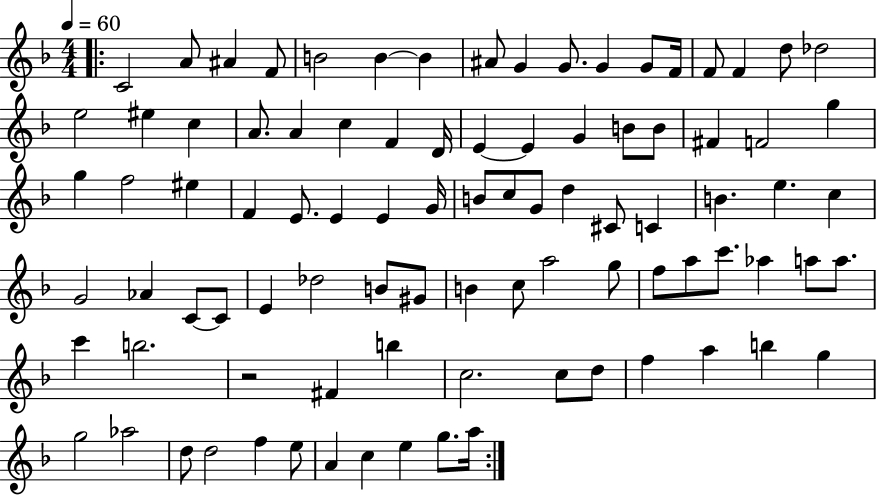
X:1
T:
M:4/4
L:1/8
Q:1/4=60
K:F
|: C4 A ^A2 F | =B4 =B2- =B2 | ^A G2 G3/2 G2 G F/2 | F F2 d _d4 |
e4 ^e2 c2 | A3/2 A2 c2 F2 D/2 | E2- E2 G2 =B =B | ^F2 =F4 g2 |
g2 f4 ^e2 | F2 E3/2 E2 E2 G/2 | =B c G d2 ^C =C2 | =B3 e3 c2 |
G4 _A2 C- C | E2 _d4 =B ^G | =B2 c a4 g | f a c'3/2 _a2 =a =a3/2 |
c'2 =b6 | z4 ^F2 =b2 | c6 c d | f2 a2 =b2 g2 |
g4 _a4 | d d4 f2 e | A2 c2 e2 g3/2 a/2 :|